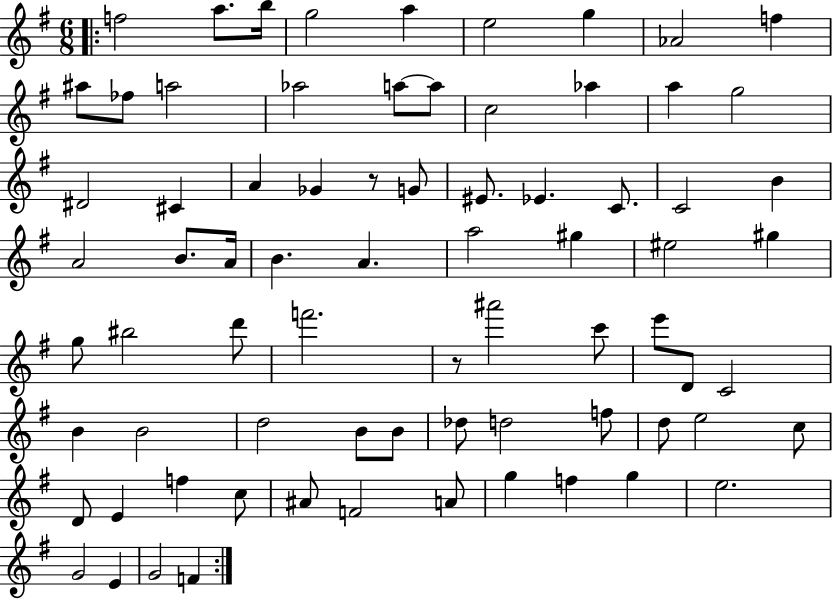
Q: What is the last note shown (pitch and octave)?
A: F4